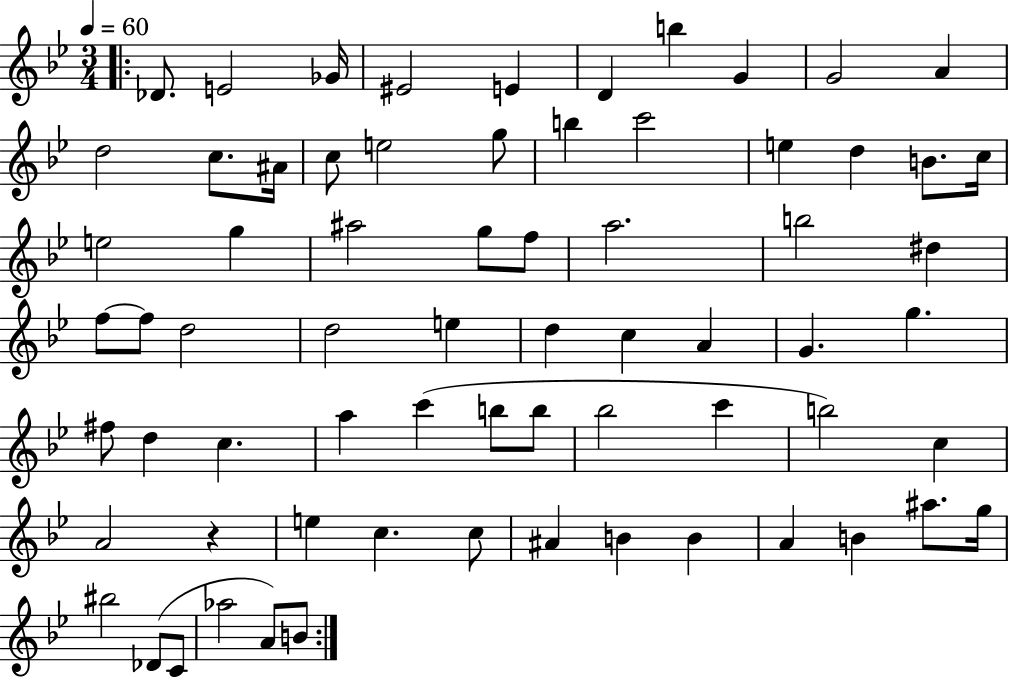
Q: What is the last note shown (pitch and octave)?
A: B4